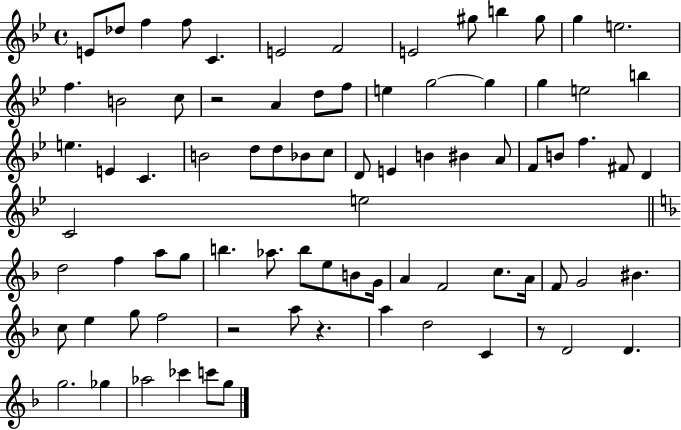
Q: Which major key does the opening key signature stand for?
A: Bb major